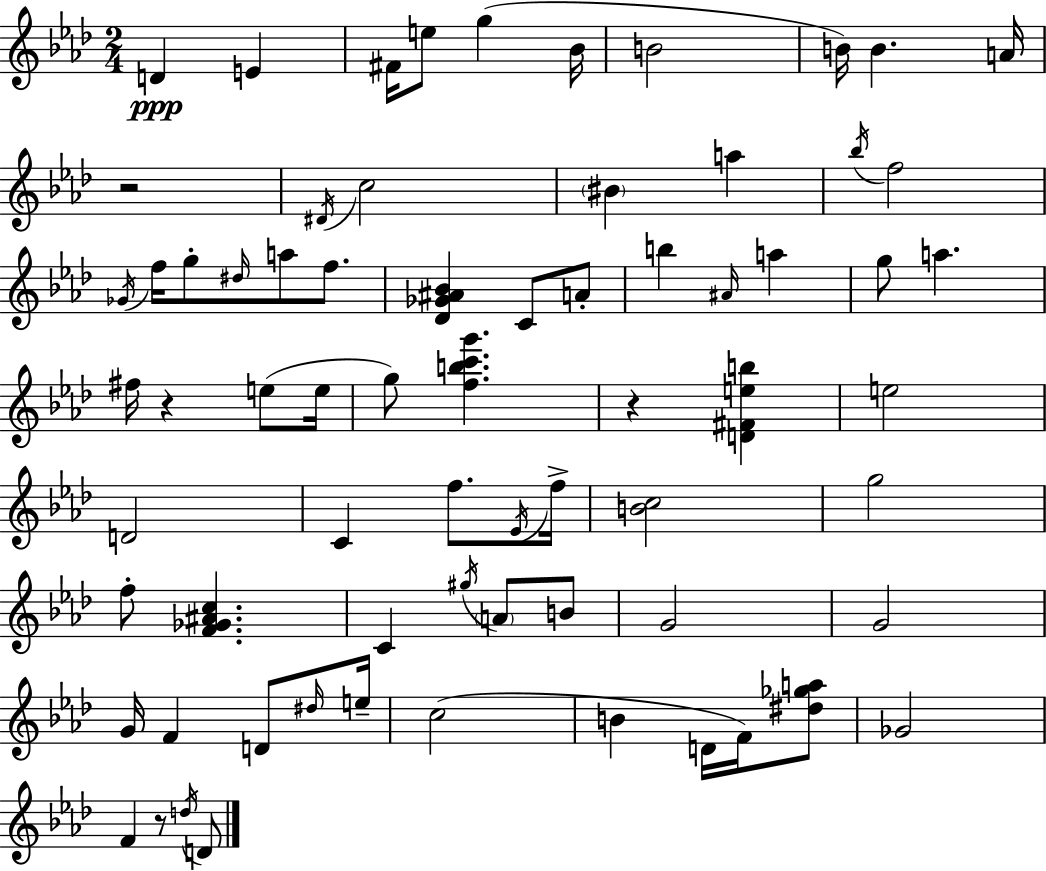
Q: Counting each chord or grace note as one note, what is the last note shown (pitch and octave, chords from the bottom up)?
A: D4